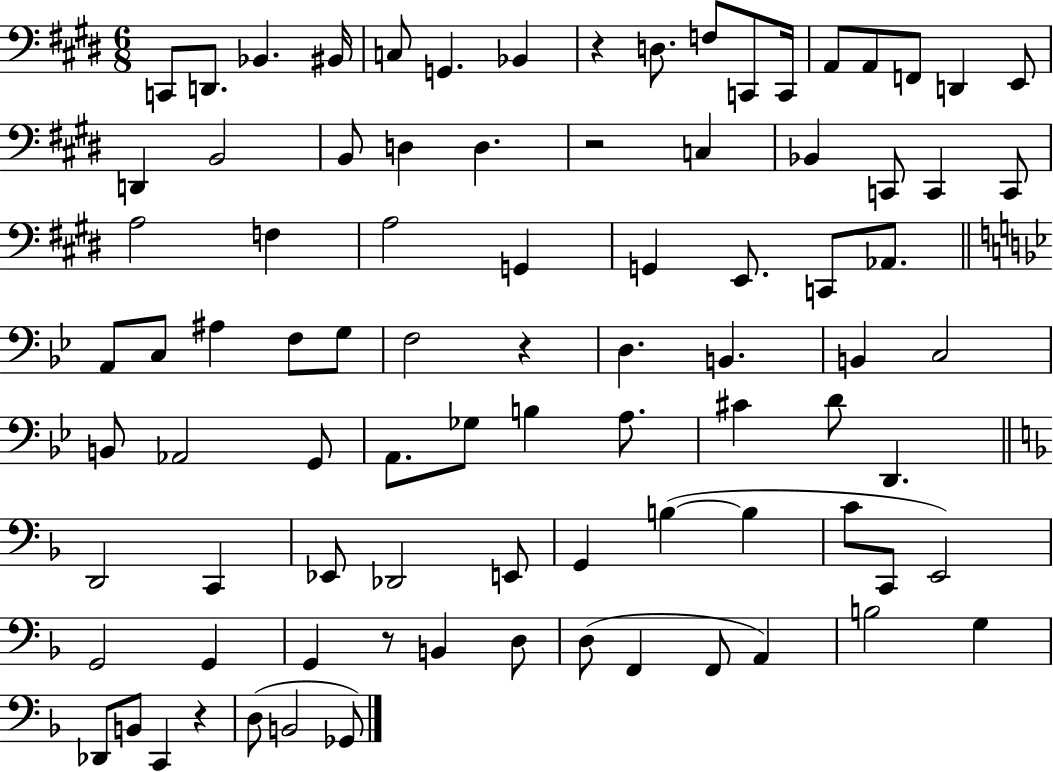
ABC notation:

X:1
T:
M:6/8
L:1/8
K:E clef=bass
=C,, =D,,3/2 _B,,3 ^B,,/2 | =C, =G,,3 _B,,2 | z2 =D,3/2 =F, =C,, =C,,/2 | A,, A,, =F,, =D,,2 E,, |
=D,,2 B,,4 | B,, =D,2 =D,3 | z4 =C,2 | _B,,2 =C,, =C,,2 =C,, |
A,4 =F,2 | A,4 =G,,2 | =G,,2 E,,3/2 =C,, _A,,3/2 ||
K:Gm clef=bass
A,, C, ^A,2 F, G, | F,4 z2 | D,3 =B,,3 | =B,,2 C,4 |
=B,, _A,,4 G,, | A,,3/2 _G, =B,2 A,3/2 | ^C2 D D,,3 ||
K:F clef=bass
D,,4 C,,2 | _E,, _D,,4 =E,, | G,,2 (=B,2- =B,2 | C C,, E,,4) |
G,,4 G,,2 | G,,2 z =B,,2 D, | (D, F,,2 F,, A,,2) | =B,4 G,2 |
_D,, =B,, C,,2 z2 | (D, =B,,4 _G,,) |]